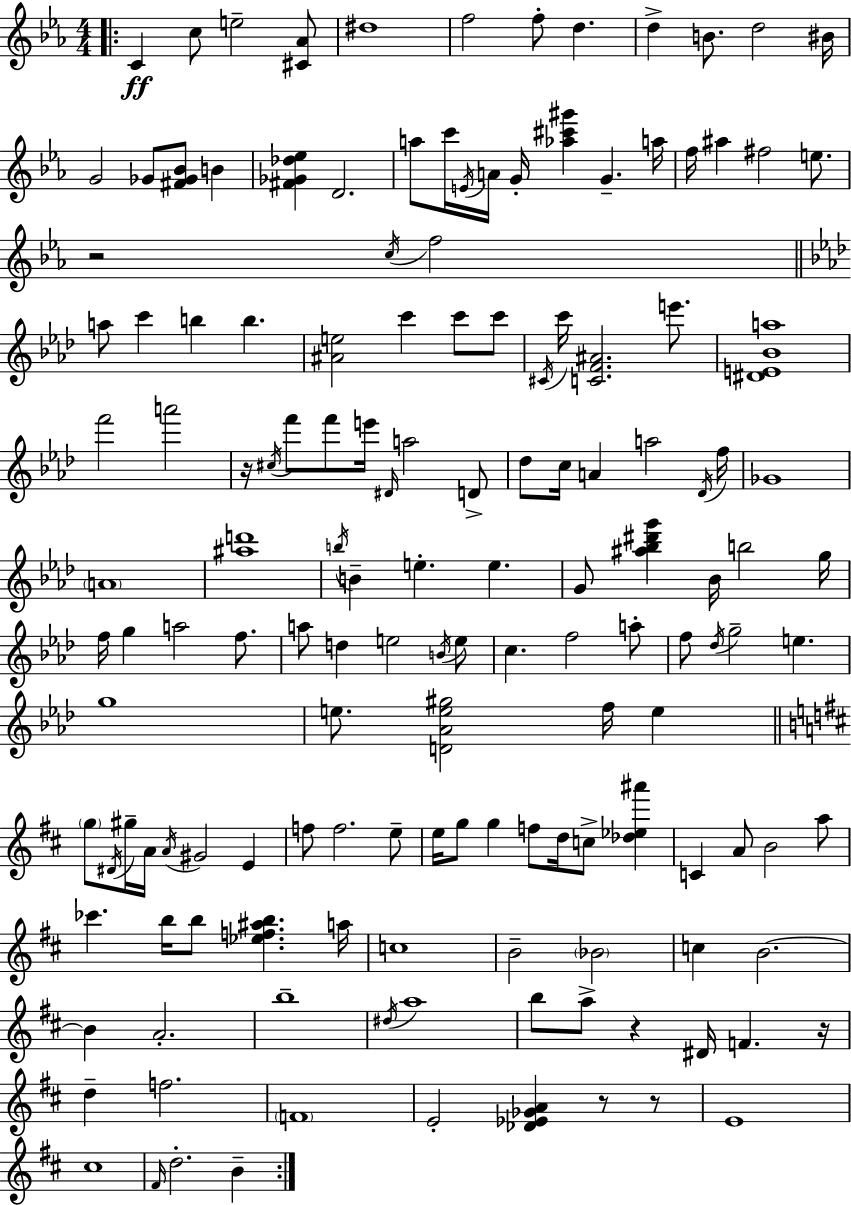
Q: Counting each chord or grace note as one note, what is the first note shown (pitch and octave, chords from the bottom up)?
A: C4